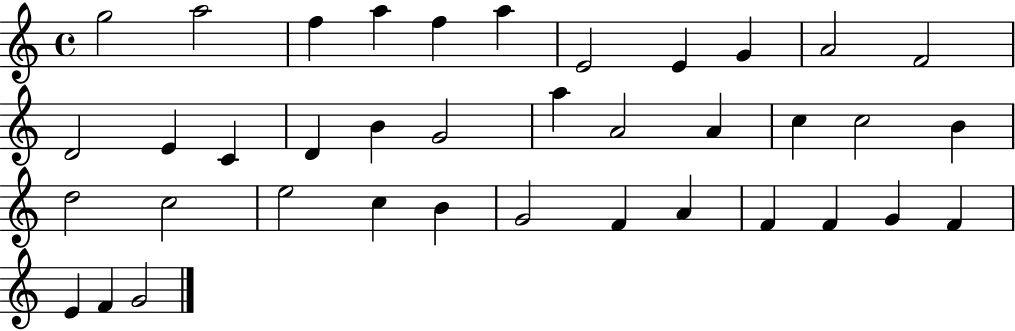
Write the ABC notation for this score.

X:1
T:
M:C
L:1/8
K:C
g4 a4 | f2 a2 f2 a2 | E4 E2 G2 | A4 F4 |
D4 E2 C2 | D2 B2 G4 | a2 A4 A2 | c2 c4 B2 |
d4 c4 | e4 c2 B2 | G4 F2 A2 | F2 F2 G2 F2 |
E2 F2 G4 |]